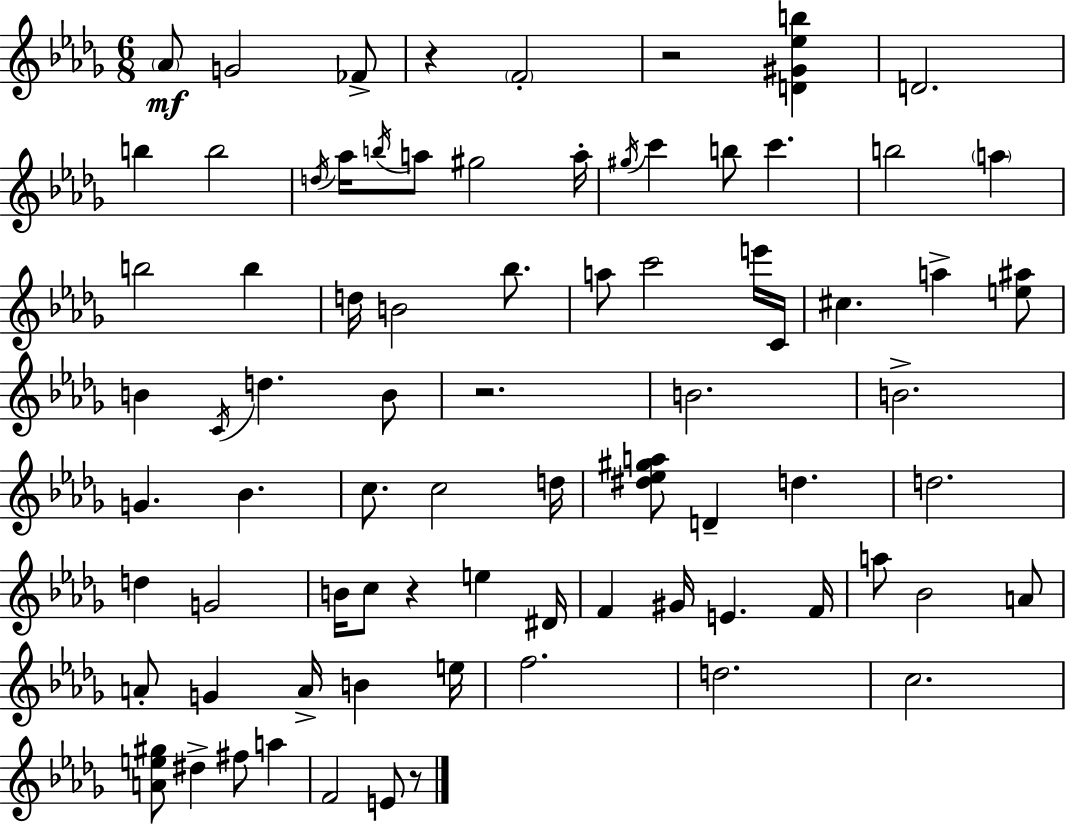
{
  \clef treble
  \numericTimeSignature
  \time 6/8
  \key bes \minor
  \parenthesize aes'8\mf g'2 fes'8-> | r4 \parenthesize f'2-. | r2 <d' gis' ees'' b''>4 | d'2. | \break b''4 b''2 | \acciaccatura { d''16 } aes''16 \acciaccatura { b''16 } a''8 gis''2 a''16-. | \acciaccatura { gis''16 } c'''4 b''8 c'''4. | b''2 \parenthesize a''4 | \break b''2 b''4 | d''16 b'2 bes''8. | a''8 c'''2 e'''16 c'16 | cis''4. a''4-> <e'' ais''>8 | \break b'4 \acciaccatura { c'16 } d''4. b'8 | r2. | b'2. | b'2.-> | \break g'4. bes'4. | c''8. c''2 d''16 | <dis'' ees'' gis'' a''>8 d'4-- d''4. | d''2. | \break d''4 g'2 | b'16 c''8 r4 e''4 dis'16 | f'4 gis'16 e'4. f'16 | a''8 bes'2 a'8 | \break a'8-. g'4 a'16-> b'4 e''16 | f''2. | d''2. | c''2. | \break <a' e'' gis''>8 dis''4-> fis''8 a''4 | f'2 e'8 r8 | \bar "|."
}